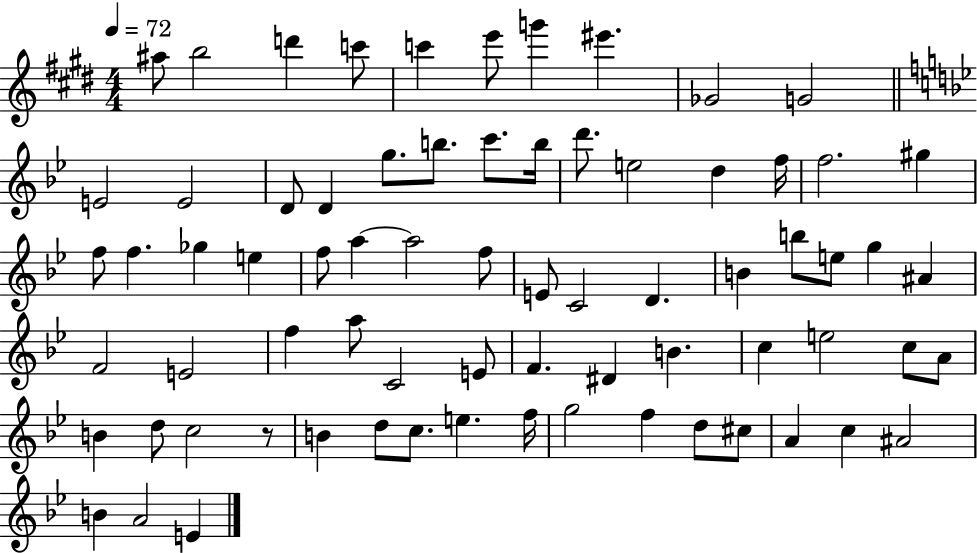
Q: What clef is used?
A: treble